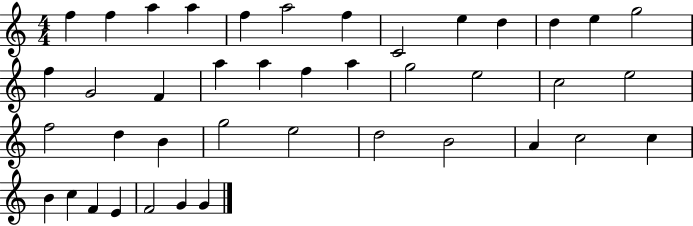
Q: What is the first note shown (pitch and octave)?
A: F5